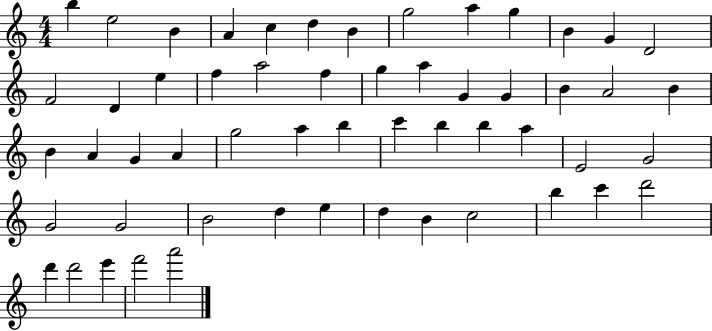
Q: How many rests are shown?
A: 0